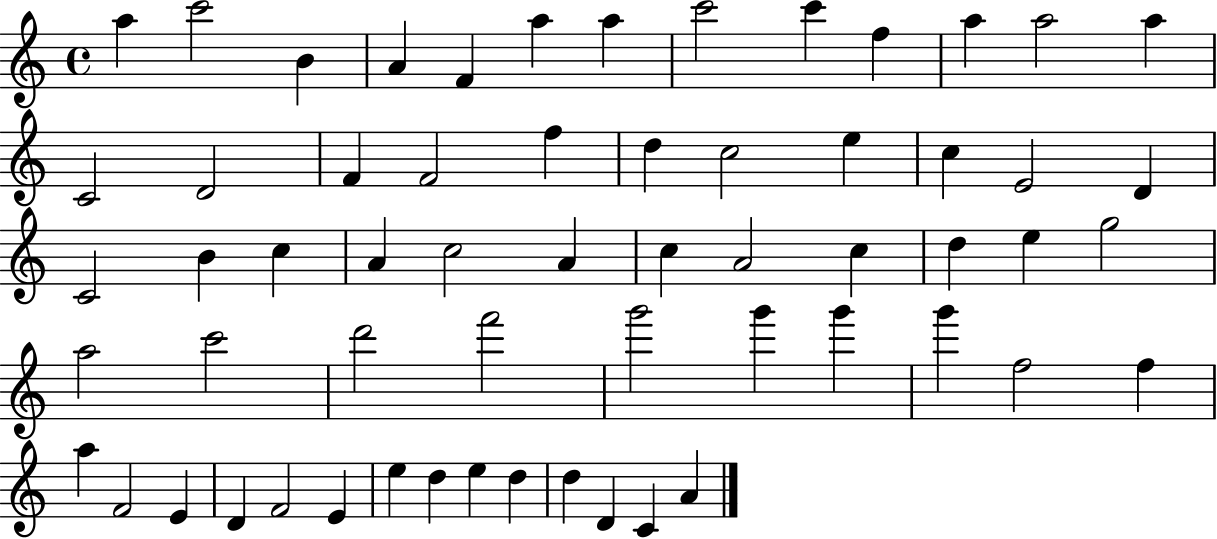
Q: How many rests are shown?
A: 0